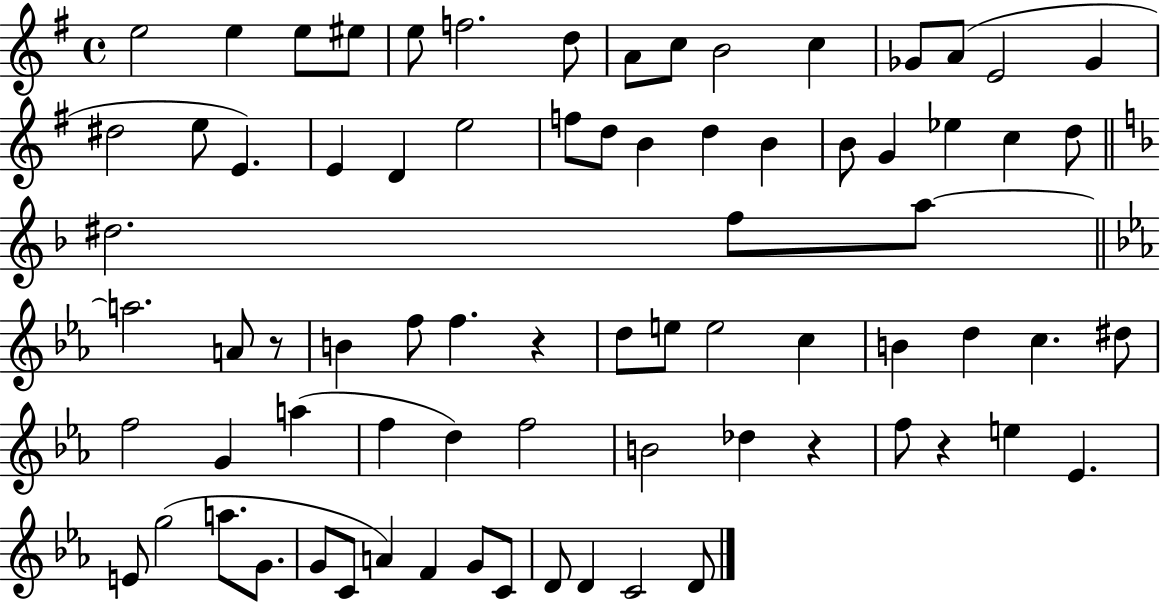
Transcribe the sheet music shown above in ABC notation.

X:1
T:
M:C
L:1/8
K:G
e4 e2 e ^e | e =f6 d | A c B4 c2 | _G (A E4 _G2 |
^d4 e E3) | E2 D2 e4 | =f d B2 d2 B2 | B G2 _e2 c2 d ||
K:Dm
^d6 f a- ||
K:Cm
=a6 =A z | =B2 f f3 z2 | d =e =e4 c2 | =B2 d2 c3 ^d |
f4 G2 (=a2 | f2 d2) f4 | =B4 _d2 z2 | f z2 =e2 _E3 |
=E (g4 =a3/2 G3/2 | G C =A2) F2 G C | D D2 C4 D |]